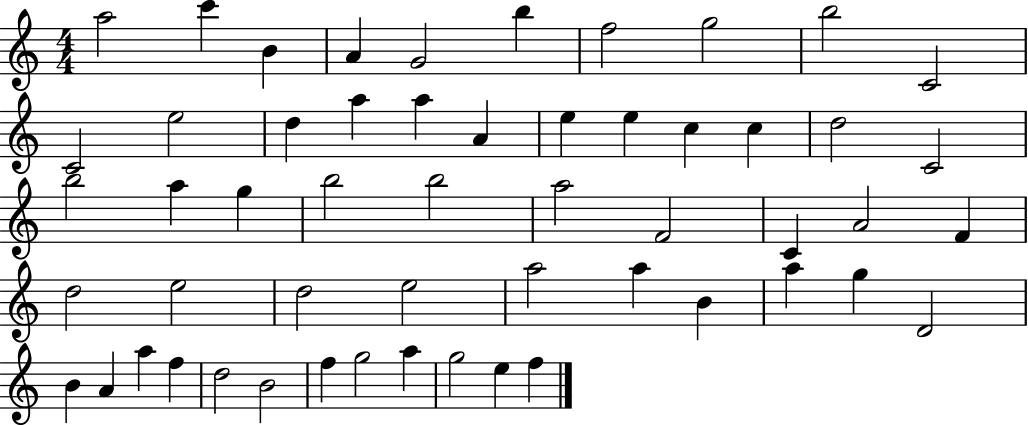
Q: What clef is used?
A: treble